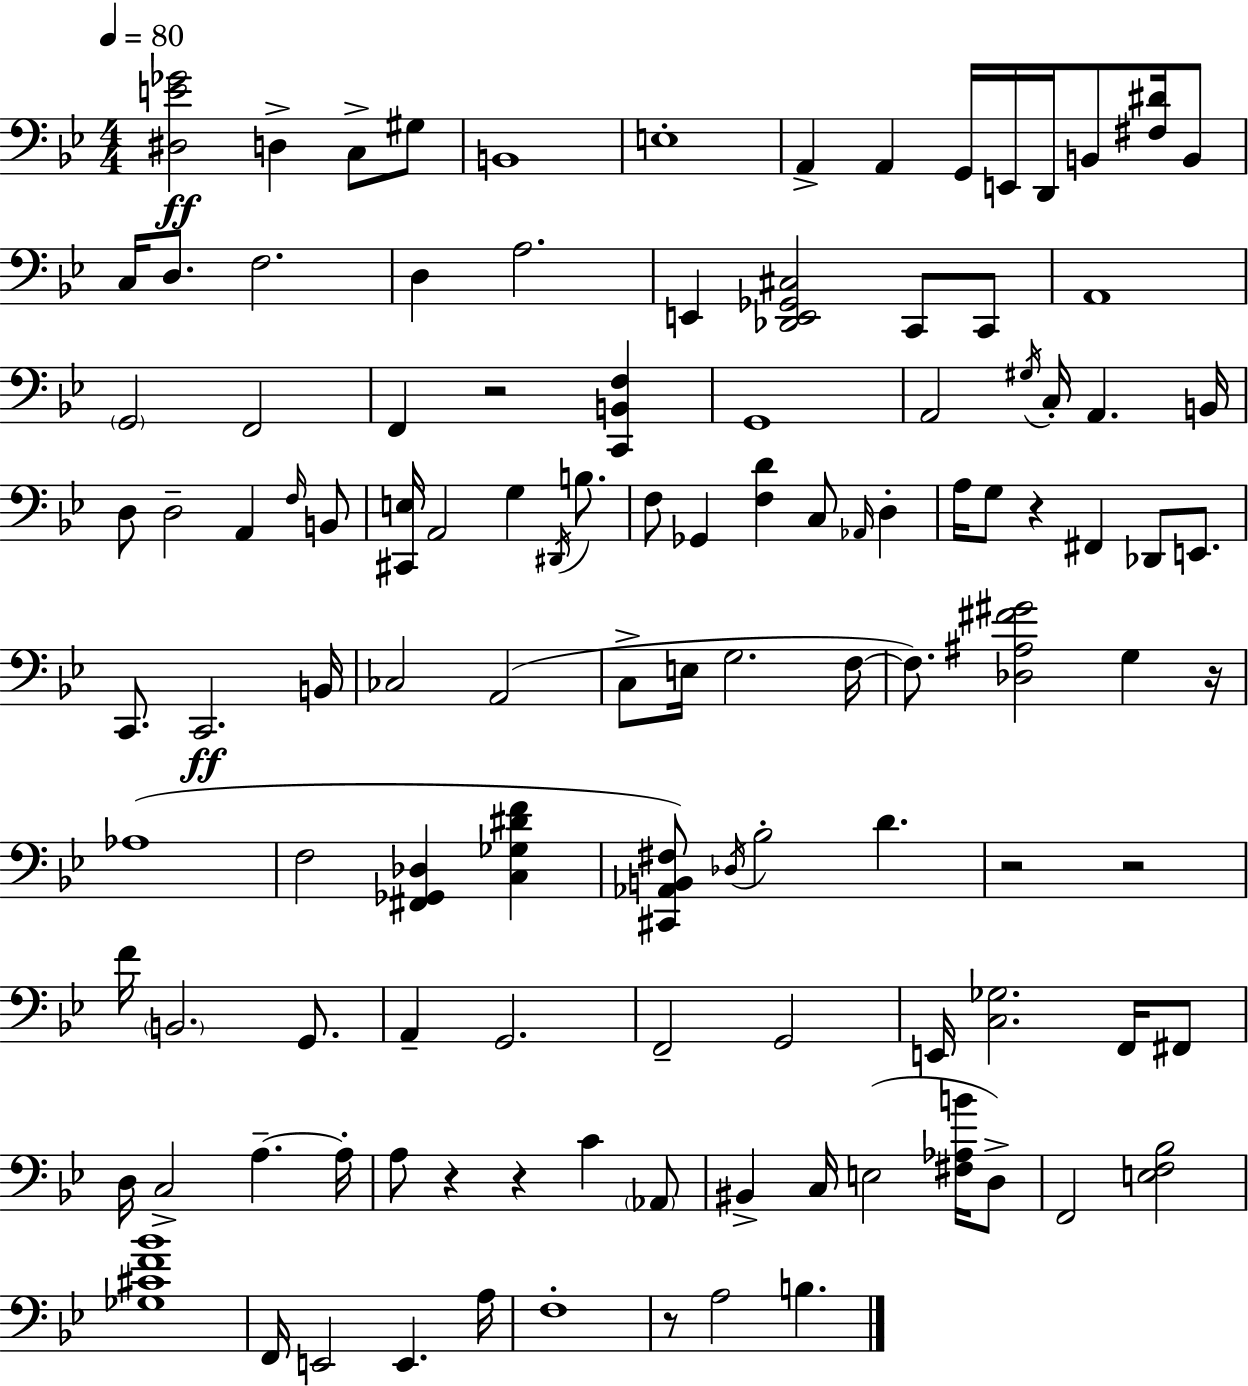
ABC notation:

X:1
T:
M:4/4
L:1/8
Q:1/4=80
K:Bb clef=bass
!ff![^D,=E_G]4 !accent!=D,2 !accent!C, ^G, | =B,,8 | .=E,8 | !accent!A,,2 A,,2 G,,/2 =E,,/2 D,,/2 =B,, [^F,^D]/2 =B,, |
C,/2 D,3/2 F,6 | D,2 A,6 | =E,,2 [_D,,=E,,_G,,^C,]4 =C,, =C,, | A,,8 |
G,,4 F,,4 | F,,2 z4 [C,,=B,,F,]2 | G,,8 | A,,4 {/^G,/2} .C,/2 A,,3 =B,,/2 |
D, !tenuto!D,4 A,,2 {F,/2} =B,, | [^C,,=E,]/2 A,,4 G,2 {/^D,,/2} =B,3/2 | F, _G,,2 [F,D]2 C, {_A,,/2} .D,2 | A,/2 G, z2 ^F,,2 _D,, =E,,3/2 |
C,,3/2 !ff!C,,6 =B,,/2 | _C,4 (A,,4 | !accent!C, =E,/2 G,6 F,/2- | F,3/2) [_D,^A,^F^G]4 =G,2 z/2 |
(_A,8 | F,4 [^F,,_G,,_D,]2 [C,_G,^D=F]2 | [^C,,_A,,=B,,^F,]) {/_D,/2} ._B,4 =D3 | z4 z4 |
F/2 =B,,6 G,,3/2 | !tenuto!A,,2 G,,6 | !tenuto!F,,4 G,,4 | =E,,/2 [C,_G,]6 F,,/2 ^F,, |
D,/2 !accent!C,4 !tenuto!A,3- .A,/2 | A, z2 z2 C2 _A,, | !accent!^B,,2 C,/2 (=E,4 [^F,_A,=B]/2 !accent!D,) | F,,4 [=E,F,B,]4 |
[_G,^CFB]8 | F,,/2 =E,,4 =E,,3 A,/2 | .F,8 | z A,4 =B,3 |]